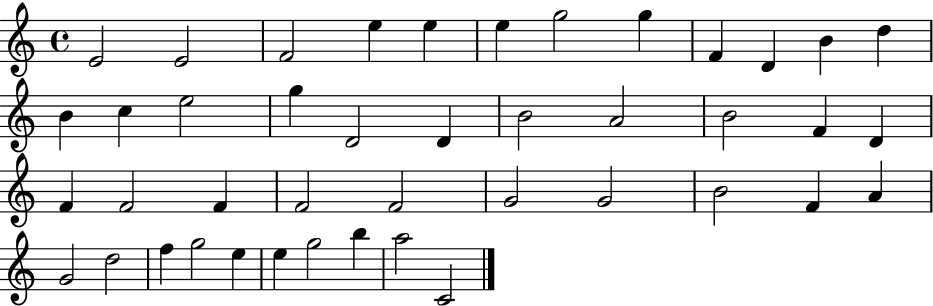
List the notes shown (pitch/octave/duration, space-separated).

E4/h E4/h F4/h E5/q E5/q E5/q G5/h G5/q F4/q D4/q B4/q D5/q B4/q C5/q E5/h G5/q D4/h D4/q B4/h A4/h B4/h F4/q D4/q F4/q F4/h F4/q F4/h F4/h G4/h G4/h B4/h F4/q A4/q G4/h D5/h F5/q G5/h E5/q E5/q G5/h B5/q A5/h C4/h